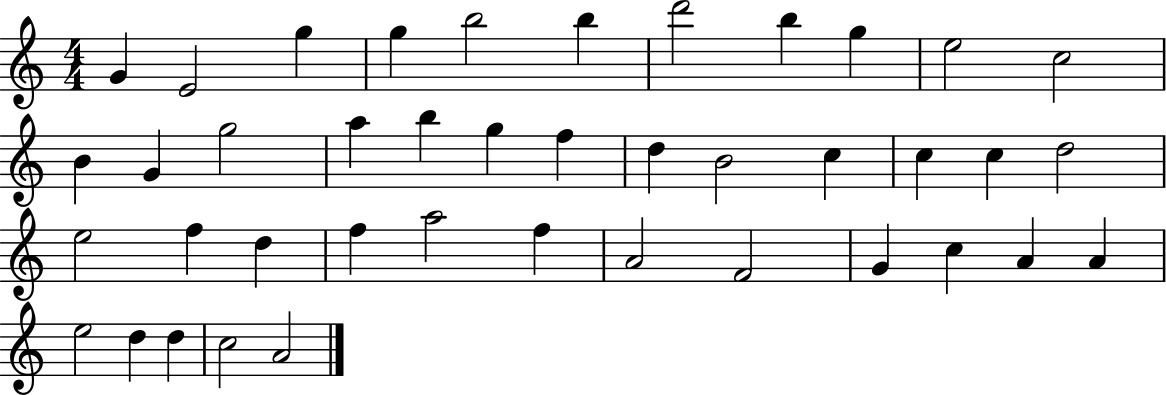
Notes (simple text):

G4/q E4/h G5/q G5/q B5/h B5/q D6/h B5/q G5/q E5/h C5/h B4/q G4/q G5/h A5/q B5/q G5/q F5/q D5/q B4/h C5/q C5/q C5/q D5/h E5/h F5/q D5/q F5/q A5/h F5/q A4/h F4/h G4/q C5/q A4/q A4/q E5/h D5/q D5/q C5/h A4/h